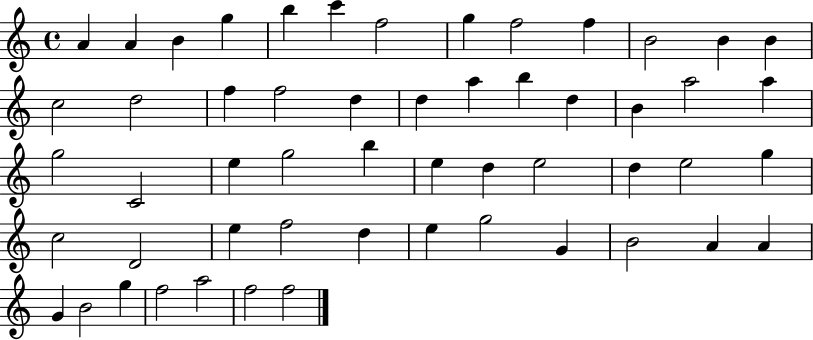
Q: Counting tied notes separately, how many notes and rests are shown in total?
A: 54